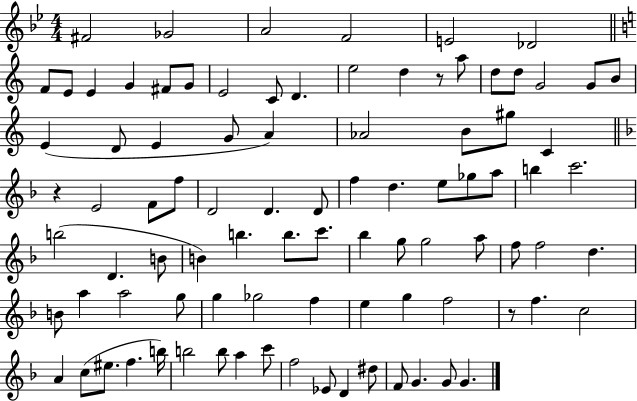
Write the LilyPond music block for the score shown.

{
  \clef treble
  \numericTimeSignature
  \time 4/4
  \key bes \major
  fis'2 ges'2 | a'2 f'2 | e'2 des'2 | \bar "||" \break \key c \major f'8 e'8 e'4 g'4 fis'8 g'8 | e'2 c'8 d'4. | e''2 d''4 r8 a''8 | d''8 d''8 g'2 g'8 b'8 | \break e'4( d'8 e'4 g'8 a'4) | aes'2 b'8 gis''8 c'4 | \bar "||" \break \key f \major r4 e'2 f'8 f''8 | d'2 d'4. d'8 | f''4 d''4. e''8 ges''8 a''8 | b''4 c'''2. | \break b''2( d'4. b'8 | b'4) b''4. b''8. c'''8. | bes''4 g''8 g''2 a''8 | f''8 f''2 d''4. | \break b'8 a''4 a''2 g''8 | g''4 ges''2 f''4 | e''4 g''4 f''2 | r8 f''4. c''2 | \break a'4 c''8( eis''8. f''4. b''16) | b''2 b''8 a''4 c'''8 | f''2 ees'8 d'4 dis''8 | f'8 g'4. g'8 g'4. | \break \bar "|."
}